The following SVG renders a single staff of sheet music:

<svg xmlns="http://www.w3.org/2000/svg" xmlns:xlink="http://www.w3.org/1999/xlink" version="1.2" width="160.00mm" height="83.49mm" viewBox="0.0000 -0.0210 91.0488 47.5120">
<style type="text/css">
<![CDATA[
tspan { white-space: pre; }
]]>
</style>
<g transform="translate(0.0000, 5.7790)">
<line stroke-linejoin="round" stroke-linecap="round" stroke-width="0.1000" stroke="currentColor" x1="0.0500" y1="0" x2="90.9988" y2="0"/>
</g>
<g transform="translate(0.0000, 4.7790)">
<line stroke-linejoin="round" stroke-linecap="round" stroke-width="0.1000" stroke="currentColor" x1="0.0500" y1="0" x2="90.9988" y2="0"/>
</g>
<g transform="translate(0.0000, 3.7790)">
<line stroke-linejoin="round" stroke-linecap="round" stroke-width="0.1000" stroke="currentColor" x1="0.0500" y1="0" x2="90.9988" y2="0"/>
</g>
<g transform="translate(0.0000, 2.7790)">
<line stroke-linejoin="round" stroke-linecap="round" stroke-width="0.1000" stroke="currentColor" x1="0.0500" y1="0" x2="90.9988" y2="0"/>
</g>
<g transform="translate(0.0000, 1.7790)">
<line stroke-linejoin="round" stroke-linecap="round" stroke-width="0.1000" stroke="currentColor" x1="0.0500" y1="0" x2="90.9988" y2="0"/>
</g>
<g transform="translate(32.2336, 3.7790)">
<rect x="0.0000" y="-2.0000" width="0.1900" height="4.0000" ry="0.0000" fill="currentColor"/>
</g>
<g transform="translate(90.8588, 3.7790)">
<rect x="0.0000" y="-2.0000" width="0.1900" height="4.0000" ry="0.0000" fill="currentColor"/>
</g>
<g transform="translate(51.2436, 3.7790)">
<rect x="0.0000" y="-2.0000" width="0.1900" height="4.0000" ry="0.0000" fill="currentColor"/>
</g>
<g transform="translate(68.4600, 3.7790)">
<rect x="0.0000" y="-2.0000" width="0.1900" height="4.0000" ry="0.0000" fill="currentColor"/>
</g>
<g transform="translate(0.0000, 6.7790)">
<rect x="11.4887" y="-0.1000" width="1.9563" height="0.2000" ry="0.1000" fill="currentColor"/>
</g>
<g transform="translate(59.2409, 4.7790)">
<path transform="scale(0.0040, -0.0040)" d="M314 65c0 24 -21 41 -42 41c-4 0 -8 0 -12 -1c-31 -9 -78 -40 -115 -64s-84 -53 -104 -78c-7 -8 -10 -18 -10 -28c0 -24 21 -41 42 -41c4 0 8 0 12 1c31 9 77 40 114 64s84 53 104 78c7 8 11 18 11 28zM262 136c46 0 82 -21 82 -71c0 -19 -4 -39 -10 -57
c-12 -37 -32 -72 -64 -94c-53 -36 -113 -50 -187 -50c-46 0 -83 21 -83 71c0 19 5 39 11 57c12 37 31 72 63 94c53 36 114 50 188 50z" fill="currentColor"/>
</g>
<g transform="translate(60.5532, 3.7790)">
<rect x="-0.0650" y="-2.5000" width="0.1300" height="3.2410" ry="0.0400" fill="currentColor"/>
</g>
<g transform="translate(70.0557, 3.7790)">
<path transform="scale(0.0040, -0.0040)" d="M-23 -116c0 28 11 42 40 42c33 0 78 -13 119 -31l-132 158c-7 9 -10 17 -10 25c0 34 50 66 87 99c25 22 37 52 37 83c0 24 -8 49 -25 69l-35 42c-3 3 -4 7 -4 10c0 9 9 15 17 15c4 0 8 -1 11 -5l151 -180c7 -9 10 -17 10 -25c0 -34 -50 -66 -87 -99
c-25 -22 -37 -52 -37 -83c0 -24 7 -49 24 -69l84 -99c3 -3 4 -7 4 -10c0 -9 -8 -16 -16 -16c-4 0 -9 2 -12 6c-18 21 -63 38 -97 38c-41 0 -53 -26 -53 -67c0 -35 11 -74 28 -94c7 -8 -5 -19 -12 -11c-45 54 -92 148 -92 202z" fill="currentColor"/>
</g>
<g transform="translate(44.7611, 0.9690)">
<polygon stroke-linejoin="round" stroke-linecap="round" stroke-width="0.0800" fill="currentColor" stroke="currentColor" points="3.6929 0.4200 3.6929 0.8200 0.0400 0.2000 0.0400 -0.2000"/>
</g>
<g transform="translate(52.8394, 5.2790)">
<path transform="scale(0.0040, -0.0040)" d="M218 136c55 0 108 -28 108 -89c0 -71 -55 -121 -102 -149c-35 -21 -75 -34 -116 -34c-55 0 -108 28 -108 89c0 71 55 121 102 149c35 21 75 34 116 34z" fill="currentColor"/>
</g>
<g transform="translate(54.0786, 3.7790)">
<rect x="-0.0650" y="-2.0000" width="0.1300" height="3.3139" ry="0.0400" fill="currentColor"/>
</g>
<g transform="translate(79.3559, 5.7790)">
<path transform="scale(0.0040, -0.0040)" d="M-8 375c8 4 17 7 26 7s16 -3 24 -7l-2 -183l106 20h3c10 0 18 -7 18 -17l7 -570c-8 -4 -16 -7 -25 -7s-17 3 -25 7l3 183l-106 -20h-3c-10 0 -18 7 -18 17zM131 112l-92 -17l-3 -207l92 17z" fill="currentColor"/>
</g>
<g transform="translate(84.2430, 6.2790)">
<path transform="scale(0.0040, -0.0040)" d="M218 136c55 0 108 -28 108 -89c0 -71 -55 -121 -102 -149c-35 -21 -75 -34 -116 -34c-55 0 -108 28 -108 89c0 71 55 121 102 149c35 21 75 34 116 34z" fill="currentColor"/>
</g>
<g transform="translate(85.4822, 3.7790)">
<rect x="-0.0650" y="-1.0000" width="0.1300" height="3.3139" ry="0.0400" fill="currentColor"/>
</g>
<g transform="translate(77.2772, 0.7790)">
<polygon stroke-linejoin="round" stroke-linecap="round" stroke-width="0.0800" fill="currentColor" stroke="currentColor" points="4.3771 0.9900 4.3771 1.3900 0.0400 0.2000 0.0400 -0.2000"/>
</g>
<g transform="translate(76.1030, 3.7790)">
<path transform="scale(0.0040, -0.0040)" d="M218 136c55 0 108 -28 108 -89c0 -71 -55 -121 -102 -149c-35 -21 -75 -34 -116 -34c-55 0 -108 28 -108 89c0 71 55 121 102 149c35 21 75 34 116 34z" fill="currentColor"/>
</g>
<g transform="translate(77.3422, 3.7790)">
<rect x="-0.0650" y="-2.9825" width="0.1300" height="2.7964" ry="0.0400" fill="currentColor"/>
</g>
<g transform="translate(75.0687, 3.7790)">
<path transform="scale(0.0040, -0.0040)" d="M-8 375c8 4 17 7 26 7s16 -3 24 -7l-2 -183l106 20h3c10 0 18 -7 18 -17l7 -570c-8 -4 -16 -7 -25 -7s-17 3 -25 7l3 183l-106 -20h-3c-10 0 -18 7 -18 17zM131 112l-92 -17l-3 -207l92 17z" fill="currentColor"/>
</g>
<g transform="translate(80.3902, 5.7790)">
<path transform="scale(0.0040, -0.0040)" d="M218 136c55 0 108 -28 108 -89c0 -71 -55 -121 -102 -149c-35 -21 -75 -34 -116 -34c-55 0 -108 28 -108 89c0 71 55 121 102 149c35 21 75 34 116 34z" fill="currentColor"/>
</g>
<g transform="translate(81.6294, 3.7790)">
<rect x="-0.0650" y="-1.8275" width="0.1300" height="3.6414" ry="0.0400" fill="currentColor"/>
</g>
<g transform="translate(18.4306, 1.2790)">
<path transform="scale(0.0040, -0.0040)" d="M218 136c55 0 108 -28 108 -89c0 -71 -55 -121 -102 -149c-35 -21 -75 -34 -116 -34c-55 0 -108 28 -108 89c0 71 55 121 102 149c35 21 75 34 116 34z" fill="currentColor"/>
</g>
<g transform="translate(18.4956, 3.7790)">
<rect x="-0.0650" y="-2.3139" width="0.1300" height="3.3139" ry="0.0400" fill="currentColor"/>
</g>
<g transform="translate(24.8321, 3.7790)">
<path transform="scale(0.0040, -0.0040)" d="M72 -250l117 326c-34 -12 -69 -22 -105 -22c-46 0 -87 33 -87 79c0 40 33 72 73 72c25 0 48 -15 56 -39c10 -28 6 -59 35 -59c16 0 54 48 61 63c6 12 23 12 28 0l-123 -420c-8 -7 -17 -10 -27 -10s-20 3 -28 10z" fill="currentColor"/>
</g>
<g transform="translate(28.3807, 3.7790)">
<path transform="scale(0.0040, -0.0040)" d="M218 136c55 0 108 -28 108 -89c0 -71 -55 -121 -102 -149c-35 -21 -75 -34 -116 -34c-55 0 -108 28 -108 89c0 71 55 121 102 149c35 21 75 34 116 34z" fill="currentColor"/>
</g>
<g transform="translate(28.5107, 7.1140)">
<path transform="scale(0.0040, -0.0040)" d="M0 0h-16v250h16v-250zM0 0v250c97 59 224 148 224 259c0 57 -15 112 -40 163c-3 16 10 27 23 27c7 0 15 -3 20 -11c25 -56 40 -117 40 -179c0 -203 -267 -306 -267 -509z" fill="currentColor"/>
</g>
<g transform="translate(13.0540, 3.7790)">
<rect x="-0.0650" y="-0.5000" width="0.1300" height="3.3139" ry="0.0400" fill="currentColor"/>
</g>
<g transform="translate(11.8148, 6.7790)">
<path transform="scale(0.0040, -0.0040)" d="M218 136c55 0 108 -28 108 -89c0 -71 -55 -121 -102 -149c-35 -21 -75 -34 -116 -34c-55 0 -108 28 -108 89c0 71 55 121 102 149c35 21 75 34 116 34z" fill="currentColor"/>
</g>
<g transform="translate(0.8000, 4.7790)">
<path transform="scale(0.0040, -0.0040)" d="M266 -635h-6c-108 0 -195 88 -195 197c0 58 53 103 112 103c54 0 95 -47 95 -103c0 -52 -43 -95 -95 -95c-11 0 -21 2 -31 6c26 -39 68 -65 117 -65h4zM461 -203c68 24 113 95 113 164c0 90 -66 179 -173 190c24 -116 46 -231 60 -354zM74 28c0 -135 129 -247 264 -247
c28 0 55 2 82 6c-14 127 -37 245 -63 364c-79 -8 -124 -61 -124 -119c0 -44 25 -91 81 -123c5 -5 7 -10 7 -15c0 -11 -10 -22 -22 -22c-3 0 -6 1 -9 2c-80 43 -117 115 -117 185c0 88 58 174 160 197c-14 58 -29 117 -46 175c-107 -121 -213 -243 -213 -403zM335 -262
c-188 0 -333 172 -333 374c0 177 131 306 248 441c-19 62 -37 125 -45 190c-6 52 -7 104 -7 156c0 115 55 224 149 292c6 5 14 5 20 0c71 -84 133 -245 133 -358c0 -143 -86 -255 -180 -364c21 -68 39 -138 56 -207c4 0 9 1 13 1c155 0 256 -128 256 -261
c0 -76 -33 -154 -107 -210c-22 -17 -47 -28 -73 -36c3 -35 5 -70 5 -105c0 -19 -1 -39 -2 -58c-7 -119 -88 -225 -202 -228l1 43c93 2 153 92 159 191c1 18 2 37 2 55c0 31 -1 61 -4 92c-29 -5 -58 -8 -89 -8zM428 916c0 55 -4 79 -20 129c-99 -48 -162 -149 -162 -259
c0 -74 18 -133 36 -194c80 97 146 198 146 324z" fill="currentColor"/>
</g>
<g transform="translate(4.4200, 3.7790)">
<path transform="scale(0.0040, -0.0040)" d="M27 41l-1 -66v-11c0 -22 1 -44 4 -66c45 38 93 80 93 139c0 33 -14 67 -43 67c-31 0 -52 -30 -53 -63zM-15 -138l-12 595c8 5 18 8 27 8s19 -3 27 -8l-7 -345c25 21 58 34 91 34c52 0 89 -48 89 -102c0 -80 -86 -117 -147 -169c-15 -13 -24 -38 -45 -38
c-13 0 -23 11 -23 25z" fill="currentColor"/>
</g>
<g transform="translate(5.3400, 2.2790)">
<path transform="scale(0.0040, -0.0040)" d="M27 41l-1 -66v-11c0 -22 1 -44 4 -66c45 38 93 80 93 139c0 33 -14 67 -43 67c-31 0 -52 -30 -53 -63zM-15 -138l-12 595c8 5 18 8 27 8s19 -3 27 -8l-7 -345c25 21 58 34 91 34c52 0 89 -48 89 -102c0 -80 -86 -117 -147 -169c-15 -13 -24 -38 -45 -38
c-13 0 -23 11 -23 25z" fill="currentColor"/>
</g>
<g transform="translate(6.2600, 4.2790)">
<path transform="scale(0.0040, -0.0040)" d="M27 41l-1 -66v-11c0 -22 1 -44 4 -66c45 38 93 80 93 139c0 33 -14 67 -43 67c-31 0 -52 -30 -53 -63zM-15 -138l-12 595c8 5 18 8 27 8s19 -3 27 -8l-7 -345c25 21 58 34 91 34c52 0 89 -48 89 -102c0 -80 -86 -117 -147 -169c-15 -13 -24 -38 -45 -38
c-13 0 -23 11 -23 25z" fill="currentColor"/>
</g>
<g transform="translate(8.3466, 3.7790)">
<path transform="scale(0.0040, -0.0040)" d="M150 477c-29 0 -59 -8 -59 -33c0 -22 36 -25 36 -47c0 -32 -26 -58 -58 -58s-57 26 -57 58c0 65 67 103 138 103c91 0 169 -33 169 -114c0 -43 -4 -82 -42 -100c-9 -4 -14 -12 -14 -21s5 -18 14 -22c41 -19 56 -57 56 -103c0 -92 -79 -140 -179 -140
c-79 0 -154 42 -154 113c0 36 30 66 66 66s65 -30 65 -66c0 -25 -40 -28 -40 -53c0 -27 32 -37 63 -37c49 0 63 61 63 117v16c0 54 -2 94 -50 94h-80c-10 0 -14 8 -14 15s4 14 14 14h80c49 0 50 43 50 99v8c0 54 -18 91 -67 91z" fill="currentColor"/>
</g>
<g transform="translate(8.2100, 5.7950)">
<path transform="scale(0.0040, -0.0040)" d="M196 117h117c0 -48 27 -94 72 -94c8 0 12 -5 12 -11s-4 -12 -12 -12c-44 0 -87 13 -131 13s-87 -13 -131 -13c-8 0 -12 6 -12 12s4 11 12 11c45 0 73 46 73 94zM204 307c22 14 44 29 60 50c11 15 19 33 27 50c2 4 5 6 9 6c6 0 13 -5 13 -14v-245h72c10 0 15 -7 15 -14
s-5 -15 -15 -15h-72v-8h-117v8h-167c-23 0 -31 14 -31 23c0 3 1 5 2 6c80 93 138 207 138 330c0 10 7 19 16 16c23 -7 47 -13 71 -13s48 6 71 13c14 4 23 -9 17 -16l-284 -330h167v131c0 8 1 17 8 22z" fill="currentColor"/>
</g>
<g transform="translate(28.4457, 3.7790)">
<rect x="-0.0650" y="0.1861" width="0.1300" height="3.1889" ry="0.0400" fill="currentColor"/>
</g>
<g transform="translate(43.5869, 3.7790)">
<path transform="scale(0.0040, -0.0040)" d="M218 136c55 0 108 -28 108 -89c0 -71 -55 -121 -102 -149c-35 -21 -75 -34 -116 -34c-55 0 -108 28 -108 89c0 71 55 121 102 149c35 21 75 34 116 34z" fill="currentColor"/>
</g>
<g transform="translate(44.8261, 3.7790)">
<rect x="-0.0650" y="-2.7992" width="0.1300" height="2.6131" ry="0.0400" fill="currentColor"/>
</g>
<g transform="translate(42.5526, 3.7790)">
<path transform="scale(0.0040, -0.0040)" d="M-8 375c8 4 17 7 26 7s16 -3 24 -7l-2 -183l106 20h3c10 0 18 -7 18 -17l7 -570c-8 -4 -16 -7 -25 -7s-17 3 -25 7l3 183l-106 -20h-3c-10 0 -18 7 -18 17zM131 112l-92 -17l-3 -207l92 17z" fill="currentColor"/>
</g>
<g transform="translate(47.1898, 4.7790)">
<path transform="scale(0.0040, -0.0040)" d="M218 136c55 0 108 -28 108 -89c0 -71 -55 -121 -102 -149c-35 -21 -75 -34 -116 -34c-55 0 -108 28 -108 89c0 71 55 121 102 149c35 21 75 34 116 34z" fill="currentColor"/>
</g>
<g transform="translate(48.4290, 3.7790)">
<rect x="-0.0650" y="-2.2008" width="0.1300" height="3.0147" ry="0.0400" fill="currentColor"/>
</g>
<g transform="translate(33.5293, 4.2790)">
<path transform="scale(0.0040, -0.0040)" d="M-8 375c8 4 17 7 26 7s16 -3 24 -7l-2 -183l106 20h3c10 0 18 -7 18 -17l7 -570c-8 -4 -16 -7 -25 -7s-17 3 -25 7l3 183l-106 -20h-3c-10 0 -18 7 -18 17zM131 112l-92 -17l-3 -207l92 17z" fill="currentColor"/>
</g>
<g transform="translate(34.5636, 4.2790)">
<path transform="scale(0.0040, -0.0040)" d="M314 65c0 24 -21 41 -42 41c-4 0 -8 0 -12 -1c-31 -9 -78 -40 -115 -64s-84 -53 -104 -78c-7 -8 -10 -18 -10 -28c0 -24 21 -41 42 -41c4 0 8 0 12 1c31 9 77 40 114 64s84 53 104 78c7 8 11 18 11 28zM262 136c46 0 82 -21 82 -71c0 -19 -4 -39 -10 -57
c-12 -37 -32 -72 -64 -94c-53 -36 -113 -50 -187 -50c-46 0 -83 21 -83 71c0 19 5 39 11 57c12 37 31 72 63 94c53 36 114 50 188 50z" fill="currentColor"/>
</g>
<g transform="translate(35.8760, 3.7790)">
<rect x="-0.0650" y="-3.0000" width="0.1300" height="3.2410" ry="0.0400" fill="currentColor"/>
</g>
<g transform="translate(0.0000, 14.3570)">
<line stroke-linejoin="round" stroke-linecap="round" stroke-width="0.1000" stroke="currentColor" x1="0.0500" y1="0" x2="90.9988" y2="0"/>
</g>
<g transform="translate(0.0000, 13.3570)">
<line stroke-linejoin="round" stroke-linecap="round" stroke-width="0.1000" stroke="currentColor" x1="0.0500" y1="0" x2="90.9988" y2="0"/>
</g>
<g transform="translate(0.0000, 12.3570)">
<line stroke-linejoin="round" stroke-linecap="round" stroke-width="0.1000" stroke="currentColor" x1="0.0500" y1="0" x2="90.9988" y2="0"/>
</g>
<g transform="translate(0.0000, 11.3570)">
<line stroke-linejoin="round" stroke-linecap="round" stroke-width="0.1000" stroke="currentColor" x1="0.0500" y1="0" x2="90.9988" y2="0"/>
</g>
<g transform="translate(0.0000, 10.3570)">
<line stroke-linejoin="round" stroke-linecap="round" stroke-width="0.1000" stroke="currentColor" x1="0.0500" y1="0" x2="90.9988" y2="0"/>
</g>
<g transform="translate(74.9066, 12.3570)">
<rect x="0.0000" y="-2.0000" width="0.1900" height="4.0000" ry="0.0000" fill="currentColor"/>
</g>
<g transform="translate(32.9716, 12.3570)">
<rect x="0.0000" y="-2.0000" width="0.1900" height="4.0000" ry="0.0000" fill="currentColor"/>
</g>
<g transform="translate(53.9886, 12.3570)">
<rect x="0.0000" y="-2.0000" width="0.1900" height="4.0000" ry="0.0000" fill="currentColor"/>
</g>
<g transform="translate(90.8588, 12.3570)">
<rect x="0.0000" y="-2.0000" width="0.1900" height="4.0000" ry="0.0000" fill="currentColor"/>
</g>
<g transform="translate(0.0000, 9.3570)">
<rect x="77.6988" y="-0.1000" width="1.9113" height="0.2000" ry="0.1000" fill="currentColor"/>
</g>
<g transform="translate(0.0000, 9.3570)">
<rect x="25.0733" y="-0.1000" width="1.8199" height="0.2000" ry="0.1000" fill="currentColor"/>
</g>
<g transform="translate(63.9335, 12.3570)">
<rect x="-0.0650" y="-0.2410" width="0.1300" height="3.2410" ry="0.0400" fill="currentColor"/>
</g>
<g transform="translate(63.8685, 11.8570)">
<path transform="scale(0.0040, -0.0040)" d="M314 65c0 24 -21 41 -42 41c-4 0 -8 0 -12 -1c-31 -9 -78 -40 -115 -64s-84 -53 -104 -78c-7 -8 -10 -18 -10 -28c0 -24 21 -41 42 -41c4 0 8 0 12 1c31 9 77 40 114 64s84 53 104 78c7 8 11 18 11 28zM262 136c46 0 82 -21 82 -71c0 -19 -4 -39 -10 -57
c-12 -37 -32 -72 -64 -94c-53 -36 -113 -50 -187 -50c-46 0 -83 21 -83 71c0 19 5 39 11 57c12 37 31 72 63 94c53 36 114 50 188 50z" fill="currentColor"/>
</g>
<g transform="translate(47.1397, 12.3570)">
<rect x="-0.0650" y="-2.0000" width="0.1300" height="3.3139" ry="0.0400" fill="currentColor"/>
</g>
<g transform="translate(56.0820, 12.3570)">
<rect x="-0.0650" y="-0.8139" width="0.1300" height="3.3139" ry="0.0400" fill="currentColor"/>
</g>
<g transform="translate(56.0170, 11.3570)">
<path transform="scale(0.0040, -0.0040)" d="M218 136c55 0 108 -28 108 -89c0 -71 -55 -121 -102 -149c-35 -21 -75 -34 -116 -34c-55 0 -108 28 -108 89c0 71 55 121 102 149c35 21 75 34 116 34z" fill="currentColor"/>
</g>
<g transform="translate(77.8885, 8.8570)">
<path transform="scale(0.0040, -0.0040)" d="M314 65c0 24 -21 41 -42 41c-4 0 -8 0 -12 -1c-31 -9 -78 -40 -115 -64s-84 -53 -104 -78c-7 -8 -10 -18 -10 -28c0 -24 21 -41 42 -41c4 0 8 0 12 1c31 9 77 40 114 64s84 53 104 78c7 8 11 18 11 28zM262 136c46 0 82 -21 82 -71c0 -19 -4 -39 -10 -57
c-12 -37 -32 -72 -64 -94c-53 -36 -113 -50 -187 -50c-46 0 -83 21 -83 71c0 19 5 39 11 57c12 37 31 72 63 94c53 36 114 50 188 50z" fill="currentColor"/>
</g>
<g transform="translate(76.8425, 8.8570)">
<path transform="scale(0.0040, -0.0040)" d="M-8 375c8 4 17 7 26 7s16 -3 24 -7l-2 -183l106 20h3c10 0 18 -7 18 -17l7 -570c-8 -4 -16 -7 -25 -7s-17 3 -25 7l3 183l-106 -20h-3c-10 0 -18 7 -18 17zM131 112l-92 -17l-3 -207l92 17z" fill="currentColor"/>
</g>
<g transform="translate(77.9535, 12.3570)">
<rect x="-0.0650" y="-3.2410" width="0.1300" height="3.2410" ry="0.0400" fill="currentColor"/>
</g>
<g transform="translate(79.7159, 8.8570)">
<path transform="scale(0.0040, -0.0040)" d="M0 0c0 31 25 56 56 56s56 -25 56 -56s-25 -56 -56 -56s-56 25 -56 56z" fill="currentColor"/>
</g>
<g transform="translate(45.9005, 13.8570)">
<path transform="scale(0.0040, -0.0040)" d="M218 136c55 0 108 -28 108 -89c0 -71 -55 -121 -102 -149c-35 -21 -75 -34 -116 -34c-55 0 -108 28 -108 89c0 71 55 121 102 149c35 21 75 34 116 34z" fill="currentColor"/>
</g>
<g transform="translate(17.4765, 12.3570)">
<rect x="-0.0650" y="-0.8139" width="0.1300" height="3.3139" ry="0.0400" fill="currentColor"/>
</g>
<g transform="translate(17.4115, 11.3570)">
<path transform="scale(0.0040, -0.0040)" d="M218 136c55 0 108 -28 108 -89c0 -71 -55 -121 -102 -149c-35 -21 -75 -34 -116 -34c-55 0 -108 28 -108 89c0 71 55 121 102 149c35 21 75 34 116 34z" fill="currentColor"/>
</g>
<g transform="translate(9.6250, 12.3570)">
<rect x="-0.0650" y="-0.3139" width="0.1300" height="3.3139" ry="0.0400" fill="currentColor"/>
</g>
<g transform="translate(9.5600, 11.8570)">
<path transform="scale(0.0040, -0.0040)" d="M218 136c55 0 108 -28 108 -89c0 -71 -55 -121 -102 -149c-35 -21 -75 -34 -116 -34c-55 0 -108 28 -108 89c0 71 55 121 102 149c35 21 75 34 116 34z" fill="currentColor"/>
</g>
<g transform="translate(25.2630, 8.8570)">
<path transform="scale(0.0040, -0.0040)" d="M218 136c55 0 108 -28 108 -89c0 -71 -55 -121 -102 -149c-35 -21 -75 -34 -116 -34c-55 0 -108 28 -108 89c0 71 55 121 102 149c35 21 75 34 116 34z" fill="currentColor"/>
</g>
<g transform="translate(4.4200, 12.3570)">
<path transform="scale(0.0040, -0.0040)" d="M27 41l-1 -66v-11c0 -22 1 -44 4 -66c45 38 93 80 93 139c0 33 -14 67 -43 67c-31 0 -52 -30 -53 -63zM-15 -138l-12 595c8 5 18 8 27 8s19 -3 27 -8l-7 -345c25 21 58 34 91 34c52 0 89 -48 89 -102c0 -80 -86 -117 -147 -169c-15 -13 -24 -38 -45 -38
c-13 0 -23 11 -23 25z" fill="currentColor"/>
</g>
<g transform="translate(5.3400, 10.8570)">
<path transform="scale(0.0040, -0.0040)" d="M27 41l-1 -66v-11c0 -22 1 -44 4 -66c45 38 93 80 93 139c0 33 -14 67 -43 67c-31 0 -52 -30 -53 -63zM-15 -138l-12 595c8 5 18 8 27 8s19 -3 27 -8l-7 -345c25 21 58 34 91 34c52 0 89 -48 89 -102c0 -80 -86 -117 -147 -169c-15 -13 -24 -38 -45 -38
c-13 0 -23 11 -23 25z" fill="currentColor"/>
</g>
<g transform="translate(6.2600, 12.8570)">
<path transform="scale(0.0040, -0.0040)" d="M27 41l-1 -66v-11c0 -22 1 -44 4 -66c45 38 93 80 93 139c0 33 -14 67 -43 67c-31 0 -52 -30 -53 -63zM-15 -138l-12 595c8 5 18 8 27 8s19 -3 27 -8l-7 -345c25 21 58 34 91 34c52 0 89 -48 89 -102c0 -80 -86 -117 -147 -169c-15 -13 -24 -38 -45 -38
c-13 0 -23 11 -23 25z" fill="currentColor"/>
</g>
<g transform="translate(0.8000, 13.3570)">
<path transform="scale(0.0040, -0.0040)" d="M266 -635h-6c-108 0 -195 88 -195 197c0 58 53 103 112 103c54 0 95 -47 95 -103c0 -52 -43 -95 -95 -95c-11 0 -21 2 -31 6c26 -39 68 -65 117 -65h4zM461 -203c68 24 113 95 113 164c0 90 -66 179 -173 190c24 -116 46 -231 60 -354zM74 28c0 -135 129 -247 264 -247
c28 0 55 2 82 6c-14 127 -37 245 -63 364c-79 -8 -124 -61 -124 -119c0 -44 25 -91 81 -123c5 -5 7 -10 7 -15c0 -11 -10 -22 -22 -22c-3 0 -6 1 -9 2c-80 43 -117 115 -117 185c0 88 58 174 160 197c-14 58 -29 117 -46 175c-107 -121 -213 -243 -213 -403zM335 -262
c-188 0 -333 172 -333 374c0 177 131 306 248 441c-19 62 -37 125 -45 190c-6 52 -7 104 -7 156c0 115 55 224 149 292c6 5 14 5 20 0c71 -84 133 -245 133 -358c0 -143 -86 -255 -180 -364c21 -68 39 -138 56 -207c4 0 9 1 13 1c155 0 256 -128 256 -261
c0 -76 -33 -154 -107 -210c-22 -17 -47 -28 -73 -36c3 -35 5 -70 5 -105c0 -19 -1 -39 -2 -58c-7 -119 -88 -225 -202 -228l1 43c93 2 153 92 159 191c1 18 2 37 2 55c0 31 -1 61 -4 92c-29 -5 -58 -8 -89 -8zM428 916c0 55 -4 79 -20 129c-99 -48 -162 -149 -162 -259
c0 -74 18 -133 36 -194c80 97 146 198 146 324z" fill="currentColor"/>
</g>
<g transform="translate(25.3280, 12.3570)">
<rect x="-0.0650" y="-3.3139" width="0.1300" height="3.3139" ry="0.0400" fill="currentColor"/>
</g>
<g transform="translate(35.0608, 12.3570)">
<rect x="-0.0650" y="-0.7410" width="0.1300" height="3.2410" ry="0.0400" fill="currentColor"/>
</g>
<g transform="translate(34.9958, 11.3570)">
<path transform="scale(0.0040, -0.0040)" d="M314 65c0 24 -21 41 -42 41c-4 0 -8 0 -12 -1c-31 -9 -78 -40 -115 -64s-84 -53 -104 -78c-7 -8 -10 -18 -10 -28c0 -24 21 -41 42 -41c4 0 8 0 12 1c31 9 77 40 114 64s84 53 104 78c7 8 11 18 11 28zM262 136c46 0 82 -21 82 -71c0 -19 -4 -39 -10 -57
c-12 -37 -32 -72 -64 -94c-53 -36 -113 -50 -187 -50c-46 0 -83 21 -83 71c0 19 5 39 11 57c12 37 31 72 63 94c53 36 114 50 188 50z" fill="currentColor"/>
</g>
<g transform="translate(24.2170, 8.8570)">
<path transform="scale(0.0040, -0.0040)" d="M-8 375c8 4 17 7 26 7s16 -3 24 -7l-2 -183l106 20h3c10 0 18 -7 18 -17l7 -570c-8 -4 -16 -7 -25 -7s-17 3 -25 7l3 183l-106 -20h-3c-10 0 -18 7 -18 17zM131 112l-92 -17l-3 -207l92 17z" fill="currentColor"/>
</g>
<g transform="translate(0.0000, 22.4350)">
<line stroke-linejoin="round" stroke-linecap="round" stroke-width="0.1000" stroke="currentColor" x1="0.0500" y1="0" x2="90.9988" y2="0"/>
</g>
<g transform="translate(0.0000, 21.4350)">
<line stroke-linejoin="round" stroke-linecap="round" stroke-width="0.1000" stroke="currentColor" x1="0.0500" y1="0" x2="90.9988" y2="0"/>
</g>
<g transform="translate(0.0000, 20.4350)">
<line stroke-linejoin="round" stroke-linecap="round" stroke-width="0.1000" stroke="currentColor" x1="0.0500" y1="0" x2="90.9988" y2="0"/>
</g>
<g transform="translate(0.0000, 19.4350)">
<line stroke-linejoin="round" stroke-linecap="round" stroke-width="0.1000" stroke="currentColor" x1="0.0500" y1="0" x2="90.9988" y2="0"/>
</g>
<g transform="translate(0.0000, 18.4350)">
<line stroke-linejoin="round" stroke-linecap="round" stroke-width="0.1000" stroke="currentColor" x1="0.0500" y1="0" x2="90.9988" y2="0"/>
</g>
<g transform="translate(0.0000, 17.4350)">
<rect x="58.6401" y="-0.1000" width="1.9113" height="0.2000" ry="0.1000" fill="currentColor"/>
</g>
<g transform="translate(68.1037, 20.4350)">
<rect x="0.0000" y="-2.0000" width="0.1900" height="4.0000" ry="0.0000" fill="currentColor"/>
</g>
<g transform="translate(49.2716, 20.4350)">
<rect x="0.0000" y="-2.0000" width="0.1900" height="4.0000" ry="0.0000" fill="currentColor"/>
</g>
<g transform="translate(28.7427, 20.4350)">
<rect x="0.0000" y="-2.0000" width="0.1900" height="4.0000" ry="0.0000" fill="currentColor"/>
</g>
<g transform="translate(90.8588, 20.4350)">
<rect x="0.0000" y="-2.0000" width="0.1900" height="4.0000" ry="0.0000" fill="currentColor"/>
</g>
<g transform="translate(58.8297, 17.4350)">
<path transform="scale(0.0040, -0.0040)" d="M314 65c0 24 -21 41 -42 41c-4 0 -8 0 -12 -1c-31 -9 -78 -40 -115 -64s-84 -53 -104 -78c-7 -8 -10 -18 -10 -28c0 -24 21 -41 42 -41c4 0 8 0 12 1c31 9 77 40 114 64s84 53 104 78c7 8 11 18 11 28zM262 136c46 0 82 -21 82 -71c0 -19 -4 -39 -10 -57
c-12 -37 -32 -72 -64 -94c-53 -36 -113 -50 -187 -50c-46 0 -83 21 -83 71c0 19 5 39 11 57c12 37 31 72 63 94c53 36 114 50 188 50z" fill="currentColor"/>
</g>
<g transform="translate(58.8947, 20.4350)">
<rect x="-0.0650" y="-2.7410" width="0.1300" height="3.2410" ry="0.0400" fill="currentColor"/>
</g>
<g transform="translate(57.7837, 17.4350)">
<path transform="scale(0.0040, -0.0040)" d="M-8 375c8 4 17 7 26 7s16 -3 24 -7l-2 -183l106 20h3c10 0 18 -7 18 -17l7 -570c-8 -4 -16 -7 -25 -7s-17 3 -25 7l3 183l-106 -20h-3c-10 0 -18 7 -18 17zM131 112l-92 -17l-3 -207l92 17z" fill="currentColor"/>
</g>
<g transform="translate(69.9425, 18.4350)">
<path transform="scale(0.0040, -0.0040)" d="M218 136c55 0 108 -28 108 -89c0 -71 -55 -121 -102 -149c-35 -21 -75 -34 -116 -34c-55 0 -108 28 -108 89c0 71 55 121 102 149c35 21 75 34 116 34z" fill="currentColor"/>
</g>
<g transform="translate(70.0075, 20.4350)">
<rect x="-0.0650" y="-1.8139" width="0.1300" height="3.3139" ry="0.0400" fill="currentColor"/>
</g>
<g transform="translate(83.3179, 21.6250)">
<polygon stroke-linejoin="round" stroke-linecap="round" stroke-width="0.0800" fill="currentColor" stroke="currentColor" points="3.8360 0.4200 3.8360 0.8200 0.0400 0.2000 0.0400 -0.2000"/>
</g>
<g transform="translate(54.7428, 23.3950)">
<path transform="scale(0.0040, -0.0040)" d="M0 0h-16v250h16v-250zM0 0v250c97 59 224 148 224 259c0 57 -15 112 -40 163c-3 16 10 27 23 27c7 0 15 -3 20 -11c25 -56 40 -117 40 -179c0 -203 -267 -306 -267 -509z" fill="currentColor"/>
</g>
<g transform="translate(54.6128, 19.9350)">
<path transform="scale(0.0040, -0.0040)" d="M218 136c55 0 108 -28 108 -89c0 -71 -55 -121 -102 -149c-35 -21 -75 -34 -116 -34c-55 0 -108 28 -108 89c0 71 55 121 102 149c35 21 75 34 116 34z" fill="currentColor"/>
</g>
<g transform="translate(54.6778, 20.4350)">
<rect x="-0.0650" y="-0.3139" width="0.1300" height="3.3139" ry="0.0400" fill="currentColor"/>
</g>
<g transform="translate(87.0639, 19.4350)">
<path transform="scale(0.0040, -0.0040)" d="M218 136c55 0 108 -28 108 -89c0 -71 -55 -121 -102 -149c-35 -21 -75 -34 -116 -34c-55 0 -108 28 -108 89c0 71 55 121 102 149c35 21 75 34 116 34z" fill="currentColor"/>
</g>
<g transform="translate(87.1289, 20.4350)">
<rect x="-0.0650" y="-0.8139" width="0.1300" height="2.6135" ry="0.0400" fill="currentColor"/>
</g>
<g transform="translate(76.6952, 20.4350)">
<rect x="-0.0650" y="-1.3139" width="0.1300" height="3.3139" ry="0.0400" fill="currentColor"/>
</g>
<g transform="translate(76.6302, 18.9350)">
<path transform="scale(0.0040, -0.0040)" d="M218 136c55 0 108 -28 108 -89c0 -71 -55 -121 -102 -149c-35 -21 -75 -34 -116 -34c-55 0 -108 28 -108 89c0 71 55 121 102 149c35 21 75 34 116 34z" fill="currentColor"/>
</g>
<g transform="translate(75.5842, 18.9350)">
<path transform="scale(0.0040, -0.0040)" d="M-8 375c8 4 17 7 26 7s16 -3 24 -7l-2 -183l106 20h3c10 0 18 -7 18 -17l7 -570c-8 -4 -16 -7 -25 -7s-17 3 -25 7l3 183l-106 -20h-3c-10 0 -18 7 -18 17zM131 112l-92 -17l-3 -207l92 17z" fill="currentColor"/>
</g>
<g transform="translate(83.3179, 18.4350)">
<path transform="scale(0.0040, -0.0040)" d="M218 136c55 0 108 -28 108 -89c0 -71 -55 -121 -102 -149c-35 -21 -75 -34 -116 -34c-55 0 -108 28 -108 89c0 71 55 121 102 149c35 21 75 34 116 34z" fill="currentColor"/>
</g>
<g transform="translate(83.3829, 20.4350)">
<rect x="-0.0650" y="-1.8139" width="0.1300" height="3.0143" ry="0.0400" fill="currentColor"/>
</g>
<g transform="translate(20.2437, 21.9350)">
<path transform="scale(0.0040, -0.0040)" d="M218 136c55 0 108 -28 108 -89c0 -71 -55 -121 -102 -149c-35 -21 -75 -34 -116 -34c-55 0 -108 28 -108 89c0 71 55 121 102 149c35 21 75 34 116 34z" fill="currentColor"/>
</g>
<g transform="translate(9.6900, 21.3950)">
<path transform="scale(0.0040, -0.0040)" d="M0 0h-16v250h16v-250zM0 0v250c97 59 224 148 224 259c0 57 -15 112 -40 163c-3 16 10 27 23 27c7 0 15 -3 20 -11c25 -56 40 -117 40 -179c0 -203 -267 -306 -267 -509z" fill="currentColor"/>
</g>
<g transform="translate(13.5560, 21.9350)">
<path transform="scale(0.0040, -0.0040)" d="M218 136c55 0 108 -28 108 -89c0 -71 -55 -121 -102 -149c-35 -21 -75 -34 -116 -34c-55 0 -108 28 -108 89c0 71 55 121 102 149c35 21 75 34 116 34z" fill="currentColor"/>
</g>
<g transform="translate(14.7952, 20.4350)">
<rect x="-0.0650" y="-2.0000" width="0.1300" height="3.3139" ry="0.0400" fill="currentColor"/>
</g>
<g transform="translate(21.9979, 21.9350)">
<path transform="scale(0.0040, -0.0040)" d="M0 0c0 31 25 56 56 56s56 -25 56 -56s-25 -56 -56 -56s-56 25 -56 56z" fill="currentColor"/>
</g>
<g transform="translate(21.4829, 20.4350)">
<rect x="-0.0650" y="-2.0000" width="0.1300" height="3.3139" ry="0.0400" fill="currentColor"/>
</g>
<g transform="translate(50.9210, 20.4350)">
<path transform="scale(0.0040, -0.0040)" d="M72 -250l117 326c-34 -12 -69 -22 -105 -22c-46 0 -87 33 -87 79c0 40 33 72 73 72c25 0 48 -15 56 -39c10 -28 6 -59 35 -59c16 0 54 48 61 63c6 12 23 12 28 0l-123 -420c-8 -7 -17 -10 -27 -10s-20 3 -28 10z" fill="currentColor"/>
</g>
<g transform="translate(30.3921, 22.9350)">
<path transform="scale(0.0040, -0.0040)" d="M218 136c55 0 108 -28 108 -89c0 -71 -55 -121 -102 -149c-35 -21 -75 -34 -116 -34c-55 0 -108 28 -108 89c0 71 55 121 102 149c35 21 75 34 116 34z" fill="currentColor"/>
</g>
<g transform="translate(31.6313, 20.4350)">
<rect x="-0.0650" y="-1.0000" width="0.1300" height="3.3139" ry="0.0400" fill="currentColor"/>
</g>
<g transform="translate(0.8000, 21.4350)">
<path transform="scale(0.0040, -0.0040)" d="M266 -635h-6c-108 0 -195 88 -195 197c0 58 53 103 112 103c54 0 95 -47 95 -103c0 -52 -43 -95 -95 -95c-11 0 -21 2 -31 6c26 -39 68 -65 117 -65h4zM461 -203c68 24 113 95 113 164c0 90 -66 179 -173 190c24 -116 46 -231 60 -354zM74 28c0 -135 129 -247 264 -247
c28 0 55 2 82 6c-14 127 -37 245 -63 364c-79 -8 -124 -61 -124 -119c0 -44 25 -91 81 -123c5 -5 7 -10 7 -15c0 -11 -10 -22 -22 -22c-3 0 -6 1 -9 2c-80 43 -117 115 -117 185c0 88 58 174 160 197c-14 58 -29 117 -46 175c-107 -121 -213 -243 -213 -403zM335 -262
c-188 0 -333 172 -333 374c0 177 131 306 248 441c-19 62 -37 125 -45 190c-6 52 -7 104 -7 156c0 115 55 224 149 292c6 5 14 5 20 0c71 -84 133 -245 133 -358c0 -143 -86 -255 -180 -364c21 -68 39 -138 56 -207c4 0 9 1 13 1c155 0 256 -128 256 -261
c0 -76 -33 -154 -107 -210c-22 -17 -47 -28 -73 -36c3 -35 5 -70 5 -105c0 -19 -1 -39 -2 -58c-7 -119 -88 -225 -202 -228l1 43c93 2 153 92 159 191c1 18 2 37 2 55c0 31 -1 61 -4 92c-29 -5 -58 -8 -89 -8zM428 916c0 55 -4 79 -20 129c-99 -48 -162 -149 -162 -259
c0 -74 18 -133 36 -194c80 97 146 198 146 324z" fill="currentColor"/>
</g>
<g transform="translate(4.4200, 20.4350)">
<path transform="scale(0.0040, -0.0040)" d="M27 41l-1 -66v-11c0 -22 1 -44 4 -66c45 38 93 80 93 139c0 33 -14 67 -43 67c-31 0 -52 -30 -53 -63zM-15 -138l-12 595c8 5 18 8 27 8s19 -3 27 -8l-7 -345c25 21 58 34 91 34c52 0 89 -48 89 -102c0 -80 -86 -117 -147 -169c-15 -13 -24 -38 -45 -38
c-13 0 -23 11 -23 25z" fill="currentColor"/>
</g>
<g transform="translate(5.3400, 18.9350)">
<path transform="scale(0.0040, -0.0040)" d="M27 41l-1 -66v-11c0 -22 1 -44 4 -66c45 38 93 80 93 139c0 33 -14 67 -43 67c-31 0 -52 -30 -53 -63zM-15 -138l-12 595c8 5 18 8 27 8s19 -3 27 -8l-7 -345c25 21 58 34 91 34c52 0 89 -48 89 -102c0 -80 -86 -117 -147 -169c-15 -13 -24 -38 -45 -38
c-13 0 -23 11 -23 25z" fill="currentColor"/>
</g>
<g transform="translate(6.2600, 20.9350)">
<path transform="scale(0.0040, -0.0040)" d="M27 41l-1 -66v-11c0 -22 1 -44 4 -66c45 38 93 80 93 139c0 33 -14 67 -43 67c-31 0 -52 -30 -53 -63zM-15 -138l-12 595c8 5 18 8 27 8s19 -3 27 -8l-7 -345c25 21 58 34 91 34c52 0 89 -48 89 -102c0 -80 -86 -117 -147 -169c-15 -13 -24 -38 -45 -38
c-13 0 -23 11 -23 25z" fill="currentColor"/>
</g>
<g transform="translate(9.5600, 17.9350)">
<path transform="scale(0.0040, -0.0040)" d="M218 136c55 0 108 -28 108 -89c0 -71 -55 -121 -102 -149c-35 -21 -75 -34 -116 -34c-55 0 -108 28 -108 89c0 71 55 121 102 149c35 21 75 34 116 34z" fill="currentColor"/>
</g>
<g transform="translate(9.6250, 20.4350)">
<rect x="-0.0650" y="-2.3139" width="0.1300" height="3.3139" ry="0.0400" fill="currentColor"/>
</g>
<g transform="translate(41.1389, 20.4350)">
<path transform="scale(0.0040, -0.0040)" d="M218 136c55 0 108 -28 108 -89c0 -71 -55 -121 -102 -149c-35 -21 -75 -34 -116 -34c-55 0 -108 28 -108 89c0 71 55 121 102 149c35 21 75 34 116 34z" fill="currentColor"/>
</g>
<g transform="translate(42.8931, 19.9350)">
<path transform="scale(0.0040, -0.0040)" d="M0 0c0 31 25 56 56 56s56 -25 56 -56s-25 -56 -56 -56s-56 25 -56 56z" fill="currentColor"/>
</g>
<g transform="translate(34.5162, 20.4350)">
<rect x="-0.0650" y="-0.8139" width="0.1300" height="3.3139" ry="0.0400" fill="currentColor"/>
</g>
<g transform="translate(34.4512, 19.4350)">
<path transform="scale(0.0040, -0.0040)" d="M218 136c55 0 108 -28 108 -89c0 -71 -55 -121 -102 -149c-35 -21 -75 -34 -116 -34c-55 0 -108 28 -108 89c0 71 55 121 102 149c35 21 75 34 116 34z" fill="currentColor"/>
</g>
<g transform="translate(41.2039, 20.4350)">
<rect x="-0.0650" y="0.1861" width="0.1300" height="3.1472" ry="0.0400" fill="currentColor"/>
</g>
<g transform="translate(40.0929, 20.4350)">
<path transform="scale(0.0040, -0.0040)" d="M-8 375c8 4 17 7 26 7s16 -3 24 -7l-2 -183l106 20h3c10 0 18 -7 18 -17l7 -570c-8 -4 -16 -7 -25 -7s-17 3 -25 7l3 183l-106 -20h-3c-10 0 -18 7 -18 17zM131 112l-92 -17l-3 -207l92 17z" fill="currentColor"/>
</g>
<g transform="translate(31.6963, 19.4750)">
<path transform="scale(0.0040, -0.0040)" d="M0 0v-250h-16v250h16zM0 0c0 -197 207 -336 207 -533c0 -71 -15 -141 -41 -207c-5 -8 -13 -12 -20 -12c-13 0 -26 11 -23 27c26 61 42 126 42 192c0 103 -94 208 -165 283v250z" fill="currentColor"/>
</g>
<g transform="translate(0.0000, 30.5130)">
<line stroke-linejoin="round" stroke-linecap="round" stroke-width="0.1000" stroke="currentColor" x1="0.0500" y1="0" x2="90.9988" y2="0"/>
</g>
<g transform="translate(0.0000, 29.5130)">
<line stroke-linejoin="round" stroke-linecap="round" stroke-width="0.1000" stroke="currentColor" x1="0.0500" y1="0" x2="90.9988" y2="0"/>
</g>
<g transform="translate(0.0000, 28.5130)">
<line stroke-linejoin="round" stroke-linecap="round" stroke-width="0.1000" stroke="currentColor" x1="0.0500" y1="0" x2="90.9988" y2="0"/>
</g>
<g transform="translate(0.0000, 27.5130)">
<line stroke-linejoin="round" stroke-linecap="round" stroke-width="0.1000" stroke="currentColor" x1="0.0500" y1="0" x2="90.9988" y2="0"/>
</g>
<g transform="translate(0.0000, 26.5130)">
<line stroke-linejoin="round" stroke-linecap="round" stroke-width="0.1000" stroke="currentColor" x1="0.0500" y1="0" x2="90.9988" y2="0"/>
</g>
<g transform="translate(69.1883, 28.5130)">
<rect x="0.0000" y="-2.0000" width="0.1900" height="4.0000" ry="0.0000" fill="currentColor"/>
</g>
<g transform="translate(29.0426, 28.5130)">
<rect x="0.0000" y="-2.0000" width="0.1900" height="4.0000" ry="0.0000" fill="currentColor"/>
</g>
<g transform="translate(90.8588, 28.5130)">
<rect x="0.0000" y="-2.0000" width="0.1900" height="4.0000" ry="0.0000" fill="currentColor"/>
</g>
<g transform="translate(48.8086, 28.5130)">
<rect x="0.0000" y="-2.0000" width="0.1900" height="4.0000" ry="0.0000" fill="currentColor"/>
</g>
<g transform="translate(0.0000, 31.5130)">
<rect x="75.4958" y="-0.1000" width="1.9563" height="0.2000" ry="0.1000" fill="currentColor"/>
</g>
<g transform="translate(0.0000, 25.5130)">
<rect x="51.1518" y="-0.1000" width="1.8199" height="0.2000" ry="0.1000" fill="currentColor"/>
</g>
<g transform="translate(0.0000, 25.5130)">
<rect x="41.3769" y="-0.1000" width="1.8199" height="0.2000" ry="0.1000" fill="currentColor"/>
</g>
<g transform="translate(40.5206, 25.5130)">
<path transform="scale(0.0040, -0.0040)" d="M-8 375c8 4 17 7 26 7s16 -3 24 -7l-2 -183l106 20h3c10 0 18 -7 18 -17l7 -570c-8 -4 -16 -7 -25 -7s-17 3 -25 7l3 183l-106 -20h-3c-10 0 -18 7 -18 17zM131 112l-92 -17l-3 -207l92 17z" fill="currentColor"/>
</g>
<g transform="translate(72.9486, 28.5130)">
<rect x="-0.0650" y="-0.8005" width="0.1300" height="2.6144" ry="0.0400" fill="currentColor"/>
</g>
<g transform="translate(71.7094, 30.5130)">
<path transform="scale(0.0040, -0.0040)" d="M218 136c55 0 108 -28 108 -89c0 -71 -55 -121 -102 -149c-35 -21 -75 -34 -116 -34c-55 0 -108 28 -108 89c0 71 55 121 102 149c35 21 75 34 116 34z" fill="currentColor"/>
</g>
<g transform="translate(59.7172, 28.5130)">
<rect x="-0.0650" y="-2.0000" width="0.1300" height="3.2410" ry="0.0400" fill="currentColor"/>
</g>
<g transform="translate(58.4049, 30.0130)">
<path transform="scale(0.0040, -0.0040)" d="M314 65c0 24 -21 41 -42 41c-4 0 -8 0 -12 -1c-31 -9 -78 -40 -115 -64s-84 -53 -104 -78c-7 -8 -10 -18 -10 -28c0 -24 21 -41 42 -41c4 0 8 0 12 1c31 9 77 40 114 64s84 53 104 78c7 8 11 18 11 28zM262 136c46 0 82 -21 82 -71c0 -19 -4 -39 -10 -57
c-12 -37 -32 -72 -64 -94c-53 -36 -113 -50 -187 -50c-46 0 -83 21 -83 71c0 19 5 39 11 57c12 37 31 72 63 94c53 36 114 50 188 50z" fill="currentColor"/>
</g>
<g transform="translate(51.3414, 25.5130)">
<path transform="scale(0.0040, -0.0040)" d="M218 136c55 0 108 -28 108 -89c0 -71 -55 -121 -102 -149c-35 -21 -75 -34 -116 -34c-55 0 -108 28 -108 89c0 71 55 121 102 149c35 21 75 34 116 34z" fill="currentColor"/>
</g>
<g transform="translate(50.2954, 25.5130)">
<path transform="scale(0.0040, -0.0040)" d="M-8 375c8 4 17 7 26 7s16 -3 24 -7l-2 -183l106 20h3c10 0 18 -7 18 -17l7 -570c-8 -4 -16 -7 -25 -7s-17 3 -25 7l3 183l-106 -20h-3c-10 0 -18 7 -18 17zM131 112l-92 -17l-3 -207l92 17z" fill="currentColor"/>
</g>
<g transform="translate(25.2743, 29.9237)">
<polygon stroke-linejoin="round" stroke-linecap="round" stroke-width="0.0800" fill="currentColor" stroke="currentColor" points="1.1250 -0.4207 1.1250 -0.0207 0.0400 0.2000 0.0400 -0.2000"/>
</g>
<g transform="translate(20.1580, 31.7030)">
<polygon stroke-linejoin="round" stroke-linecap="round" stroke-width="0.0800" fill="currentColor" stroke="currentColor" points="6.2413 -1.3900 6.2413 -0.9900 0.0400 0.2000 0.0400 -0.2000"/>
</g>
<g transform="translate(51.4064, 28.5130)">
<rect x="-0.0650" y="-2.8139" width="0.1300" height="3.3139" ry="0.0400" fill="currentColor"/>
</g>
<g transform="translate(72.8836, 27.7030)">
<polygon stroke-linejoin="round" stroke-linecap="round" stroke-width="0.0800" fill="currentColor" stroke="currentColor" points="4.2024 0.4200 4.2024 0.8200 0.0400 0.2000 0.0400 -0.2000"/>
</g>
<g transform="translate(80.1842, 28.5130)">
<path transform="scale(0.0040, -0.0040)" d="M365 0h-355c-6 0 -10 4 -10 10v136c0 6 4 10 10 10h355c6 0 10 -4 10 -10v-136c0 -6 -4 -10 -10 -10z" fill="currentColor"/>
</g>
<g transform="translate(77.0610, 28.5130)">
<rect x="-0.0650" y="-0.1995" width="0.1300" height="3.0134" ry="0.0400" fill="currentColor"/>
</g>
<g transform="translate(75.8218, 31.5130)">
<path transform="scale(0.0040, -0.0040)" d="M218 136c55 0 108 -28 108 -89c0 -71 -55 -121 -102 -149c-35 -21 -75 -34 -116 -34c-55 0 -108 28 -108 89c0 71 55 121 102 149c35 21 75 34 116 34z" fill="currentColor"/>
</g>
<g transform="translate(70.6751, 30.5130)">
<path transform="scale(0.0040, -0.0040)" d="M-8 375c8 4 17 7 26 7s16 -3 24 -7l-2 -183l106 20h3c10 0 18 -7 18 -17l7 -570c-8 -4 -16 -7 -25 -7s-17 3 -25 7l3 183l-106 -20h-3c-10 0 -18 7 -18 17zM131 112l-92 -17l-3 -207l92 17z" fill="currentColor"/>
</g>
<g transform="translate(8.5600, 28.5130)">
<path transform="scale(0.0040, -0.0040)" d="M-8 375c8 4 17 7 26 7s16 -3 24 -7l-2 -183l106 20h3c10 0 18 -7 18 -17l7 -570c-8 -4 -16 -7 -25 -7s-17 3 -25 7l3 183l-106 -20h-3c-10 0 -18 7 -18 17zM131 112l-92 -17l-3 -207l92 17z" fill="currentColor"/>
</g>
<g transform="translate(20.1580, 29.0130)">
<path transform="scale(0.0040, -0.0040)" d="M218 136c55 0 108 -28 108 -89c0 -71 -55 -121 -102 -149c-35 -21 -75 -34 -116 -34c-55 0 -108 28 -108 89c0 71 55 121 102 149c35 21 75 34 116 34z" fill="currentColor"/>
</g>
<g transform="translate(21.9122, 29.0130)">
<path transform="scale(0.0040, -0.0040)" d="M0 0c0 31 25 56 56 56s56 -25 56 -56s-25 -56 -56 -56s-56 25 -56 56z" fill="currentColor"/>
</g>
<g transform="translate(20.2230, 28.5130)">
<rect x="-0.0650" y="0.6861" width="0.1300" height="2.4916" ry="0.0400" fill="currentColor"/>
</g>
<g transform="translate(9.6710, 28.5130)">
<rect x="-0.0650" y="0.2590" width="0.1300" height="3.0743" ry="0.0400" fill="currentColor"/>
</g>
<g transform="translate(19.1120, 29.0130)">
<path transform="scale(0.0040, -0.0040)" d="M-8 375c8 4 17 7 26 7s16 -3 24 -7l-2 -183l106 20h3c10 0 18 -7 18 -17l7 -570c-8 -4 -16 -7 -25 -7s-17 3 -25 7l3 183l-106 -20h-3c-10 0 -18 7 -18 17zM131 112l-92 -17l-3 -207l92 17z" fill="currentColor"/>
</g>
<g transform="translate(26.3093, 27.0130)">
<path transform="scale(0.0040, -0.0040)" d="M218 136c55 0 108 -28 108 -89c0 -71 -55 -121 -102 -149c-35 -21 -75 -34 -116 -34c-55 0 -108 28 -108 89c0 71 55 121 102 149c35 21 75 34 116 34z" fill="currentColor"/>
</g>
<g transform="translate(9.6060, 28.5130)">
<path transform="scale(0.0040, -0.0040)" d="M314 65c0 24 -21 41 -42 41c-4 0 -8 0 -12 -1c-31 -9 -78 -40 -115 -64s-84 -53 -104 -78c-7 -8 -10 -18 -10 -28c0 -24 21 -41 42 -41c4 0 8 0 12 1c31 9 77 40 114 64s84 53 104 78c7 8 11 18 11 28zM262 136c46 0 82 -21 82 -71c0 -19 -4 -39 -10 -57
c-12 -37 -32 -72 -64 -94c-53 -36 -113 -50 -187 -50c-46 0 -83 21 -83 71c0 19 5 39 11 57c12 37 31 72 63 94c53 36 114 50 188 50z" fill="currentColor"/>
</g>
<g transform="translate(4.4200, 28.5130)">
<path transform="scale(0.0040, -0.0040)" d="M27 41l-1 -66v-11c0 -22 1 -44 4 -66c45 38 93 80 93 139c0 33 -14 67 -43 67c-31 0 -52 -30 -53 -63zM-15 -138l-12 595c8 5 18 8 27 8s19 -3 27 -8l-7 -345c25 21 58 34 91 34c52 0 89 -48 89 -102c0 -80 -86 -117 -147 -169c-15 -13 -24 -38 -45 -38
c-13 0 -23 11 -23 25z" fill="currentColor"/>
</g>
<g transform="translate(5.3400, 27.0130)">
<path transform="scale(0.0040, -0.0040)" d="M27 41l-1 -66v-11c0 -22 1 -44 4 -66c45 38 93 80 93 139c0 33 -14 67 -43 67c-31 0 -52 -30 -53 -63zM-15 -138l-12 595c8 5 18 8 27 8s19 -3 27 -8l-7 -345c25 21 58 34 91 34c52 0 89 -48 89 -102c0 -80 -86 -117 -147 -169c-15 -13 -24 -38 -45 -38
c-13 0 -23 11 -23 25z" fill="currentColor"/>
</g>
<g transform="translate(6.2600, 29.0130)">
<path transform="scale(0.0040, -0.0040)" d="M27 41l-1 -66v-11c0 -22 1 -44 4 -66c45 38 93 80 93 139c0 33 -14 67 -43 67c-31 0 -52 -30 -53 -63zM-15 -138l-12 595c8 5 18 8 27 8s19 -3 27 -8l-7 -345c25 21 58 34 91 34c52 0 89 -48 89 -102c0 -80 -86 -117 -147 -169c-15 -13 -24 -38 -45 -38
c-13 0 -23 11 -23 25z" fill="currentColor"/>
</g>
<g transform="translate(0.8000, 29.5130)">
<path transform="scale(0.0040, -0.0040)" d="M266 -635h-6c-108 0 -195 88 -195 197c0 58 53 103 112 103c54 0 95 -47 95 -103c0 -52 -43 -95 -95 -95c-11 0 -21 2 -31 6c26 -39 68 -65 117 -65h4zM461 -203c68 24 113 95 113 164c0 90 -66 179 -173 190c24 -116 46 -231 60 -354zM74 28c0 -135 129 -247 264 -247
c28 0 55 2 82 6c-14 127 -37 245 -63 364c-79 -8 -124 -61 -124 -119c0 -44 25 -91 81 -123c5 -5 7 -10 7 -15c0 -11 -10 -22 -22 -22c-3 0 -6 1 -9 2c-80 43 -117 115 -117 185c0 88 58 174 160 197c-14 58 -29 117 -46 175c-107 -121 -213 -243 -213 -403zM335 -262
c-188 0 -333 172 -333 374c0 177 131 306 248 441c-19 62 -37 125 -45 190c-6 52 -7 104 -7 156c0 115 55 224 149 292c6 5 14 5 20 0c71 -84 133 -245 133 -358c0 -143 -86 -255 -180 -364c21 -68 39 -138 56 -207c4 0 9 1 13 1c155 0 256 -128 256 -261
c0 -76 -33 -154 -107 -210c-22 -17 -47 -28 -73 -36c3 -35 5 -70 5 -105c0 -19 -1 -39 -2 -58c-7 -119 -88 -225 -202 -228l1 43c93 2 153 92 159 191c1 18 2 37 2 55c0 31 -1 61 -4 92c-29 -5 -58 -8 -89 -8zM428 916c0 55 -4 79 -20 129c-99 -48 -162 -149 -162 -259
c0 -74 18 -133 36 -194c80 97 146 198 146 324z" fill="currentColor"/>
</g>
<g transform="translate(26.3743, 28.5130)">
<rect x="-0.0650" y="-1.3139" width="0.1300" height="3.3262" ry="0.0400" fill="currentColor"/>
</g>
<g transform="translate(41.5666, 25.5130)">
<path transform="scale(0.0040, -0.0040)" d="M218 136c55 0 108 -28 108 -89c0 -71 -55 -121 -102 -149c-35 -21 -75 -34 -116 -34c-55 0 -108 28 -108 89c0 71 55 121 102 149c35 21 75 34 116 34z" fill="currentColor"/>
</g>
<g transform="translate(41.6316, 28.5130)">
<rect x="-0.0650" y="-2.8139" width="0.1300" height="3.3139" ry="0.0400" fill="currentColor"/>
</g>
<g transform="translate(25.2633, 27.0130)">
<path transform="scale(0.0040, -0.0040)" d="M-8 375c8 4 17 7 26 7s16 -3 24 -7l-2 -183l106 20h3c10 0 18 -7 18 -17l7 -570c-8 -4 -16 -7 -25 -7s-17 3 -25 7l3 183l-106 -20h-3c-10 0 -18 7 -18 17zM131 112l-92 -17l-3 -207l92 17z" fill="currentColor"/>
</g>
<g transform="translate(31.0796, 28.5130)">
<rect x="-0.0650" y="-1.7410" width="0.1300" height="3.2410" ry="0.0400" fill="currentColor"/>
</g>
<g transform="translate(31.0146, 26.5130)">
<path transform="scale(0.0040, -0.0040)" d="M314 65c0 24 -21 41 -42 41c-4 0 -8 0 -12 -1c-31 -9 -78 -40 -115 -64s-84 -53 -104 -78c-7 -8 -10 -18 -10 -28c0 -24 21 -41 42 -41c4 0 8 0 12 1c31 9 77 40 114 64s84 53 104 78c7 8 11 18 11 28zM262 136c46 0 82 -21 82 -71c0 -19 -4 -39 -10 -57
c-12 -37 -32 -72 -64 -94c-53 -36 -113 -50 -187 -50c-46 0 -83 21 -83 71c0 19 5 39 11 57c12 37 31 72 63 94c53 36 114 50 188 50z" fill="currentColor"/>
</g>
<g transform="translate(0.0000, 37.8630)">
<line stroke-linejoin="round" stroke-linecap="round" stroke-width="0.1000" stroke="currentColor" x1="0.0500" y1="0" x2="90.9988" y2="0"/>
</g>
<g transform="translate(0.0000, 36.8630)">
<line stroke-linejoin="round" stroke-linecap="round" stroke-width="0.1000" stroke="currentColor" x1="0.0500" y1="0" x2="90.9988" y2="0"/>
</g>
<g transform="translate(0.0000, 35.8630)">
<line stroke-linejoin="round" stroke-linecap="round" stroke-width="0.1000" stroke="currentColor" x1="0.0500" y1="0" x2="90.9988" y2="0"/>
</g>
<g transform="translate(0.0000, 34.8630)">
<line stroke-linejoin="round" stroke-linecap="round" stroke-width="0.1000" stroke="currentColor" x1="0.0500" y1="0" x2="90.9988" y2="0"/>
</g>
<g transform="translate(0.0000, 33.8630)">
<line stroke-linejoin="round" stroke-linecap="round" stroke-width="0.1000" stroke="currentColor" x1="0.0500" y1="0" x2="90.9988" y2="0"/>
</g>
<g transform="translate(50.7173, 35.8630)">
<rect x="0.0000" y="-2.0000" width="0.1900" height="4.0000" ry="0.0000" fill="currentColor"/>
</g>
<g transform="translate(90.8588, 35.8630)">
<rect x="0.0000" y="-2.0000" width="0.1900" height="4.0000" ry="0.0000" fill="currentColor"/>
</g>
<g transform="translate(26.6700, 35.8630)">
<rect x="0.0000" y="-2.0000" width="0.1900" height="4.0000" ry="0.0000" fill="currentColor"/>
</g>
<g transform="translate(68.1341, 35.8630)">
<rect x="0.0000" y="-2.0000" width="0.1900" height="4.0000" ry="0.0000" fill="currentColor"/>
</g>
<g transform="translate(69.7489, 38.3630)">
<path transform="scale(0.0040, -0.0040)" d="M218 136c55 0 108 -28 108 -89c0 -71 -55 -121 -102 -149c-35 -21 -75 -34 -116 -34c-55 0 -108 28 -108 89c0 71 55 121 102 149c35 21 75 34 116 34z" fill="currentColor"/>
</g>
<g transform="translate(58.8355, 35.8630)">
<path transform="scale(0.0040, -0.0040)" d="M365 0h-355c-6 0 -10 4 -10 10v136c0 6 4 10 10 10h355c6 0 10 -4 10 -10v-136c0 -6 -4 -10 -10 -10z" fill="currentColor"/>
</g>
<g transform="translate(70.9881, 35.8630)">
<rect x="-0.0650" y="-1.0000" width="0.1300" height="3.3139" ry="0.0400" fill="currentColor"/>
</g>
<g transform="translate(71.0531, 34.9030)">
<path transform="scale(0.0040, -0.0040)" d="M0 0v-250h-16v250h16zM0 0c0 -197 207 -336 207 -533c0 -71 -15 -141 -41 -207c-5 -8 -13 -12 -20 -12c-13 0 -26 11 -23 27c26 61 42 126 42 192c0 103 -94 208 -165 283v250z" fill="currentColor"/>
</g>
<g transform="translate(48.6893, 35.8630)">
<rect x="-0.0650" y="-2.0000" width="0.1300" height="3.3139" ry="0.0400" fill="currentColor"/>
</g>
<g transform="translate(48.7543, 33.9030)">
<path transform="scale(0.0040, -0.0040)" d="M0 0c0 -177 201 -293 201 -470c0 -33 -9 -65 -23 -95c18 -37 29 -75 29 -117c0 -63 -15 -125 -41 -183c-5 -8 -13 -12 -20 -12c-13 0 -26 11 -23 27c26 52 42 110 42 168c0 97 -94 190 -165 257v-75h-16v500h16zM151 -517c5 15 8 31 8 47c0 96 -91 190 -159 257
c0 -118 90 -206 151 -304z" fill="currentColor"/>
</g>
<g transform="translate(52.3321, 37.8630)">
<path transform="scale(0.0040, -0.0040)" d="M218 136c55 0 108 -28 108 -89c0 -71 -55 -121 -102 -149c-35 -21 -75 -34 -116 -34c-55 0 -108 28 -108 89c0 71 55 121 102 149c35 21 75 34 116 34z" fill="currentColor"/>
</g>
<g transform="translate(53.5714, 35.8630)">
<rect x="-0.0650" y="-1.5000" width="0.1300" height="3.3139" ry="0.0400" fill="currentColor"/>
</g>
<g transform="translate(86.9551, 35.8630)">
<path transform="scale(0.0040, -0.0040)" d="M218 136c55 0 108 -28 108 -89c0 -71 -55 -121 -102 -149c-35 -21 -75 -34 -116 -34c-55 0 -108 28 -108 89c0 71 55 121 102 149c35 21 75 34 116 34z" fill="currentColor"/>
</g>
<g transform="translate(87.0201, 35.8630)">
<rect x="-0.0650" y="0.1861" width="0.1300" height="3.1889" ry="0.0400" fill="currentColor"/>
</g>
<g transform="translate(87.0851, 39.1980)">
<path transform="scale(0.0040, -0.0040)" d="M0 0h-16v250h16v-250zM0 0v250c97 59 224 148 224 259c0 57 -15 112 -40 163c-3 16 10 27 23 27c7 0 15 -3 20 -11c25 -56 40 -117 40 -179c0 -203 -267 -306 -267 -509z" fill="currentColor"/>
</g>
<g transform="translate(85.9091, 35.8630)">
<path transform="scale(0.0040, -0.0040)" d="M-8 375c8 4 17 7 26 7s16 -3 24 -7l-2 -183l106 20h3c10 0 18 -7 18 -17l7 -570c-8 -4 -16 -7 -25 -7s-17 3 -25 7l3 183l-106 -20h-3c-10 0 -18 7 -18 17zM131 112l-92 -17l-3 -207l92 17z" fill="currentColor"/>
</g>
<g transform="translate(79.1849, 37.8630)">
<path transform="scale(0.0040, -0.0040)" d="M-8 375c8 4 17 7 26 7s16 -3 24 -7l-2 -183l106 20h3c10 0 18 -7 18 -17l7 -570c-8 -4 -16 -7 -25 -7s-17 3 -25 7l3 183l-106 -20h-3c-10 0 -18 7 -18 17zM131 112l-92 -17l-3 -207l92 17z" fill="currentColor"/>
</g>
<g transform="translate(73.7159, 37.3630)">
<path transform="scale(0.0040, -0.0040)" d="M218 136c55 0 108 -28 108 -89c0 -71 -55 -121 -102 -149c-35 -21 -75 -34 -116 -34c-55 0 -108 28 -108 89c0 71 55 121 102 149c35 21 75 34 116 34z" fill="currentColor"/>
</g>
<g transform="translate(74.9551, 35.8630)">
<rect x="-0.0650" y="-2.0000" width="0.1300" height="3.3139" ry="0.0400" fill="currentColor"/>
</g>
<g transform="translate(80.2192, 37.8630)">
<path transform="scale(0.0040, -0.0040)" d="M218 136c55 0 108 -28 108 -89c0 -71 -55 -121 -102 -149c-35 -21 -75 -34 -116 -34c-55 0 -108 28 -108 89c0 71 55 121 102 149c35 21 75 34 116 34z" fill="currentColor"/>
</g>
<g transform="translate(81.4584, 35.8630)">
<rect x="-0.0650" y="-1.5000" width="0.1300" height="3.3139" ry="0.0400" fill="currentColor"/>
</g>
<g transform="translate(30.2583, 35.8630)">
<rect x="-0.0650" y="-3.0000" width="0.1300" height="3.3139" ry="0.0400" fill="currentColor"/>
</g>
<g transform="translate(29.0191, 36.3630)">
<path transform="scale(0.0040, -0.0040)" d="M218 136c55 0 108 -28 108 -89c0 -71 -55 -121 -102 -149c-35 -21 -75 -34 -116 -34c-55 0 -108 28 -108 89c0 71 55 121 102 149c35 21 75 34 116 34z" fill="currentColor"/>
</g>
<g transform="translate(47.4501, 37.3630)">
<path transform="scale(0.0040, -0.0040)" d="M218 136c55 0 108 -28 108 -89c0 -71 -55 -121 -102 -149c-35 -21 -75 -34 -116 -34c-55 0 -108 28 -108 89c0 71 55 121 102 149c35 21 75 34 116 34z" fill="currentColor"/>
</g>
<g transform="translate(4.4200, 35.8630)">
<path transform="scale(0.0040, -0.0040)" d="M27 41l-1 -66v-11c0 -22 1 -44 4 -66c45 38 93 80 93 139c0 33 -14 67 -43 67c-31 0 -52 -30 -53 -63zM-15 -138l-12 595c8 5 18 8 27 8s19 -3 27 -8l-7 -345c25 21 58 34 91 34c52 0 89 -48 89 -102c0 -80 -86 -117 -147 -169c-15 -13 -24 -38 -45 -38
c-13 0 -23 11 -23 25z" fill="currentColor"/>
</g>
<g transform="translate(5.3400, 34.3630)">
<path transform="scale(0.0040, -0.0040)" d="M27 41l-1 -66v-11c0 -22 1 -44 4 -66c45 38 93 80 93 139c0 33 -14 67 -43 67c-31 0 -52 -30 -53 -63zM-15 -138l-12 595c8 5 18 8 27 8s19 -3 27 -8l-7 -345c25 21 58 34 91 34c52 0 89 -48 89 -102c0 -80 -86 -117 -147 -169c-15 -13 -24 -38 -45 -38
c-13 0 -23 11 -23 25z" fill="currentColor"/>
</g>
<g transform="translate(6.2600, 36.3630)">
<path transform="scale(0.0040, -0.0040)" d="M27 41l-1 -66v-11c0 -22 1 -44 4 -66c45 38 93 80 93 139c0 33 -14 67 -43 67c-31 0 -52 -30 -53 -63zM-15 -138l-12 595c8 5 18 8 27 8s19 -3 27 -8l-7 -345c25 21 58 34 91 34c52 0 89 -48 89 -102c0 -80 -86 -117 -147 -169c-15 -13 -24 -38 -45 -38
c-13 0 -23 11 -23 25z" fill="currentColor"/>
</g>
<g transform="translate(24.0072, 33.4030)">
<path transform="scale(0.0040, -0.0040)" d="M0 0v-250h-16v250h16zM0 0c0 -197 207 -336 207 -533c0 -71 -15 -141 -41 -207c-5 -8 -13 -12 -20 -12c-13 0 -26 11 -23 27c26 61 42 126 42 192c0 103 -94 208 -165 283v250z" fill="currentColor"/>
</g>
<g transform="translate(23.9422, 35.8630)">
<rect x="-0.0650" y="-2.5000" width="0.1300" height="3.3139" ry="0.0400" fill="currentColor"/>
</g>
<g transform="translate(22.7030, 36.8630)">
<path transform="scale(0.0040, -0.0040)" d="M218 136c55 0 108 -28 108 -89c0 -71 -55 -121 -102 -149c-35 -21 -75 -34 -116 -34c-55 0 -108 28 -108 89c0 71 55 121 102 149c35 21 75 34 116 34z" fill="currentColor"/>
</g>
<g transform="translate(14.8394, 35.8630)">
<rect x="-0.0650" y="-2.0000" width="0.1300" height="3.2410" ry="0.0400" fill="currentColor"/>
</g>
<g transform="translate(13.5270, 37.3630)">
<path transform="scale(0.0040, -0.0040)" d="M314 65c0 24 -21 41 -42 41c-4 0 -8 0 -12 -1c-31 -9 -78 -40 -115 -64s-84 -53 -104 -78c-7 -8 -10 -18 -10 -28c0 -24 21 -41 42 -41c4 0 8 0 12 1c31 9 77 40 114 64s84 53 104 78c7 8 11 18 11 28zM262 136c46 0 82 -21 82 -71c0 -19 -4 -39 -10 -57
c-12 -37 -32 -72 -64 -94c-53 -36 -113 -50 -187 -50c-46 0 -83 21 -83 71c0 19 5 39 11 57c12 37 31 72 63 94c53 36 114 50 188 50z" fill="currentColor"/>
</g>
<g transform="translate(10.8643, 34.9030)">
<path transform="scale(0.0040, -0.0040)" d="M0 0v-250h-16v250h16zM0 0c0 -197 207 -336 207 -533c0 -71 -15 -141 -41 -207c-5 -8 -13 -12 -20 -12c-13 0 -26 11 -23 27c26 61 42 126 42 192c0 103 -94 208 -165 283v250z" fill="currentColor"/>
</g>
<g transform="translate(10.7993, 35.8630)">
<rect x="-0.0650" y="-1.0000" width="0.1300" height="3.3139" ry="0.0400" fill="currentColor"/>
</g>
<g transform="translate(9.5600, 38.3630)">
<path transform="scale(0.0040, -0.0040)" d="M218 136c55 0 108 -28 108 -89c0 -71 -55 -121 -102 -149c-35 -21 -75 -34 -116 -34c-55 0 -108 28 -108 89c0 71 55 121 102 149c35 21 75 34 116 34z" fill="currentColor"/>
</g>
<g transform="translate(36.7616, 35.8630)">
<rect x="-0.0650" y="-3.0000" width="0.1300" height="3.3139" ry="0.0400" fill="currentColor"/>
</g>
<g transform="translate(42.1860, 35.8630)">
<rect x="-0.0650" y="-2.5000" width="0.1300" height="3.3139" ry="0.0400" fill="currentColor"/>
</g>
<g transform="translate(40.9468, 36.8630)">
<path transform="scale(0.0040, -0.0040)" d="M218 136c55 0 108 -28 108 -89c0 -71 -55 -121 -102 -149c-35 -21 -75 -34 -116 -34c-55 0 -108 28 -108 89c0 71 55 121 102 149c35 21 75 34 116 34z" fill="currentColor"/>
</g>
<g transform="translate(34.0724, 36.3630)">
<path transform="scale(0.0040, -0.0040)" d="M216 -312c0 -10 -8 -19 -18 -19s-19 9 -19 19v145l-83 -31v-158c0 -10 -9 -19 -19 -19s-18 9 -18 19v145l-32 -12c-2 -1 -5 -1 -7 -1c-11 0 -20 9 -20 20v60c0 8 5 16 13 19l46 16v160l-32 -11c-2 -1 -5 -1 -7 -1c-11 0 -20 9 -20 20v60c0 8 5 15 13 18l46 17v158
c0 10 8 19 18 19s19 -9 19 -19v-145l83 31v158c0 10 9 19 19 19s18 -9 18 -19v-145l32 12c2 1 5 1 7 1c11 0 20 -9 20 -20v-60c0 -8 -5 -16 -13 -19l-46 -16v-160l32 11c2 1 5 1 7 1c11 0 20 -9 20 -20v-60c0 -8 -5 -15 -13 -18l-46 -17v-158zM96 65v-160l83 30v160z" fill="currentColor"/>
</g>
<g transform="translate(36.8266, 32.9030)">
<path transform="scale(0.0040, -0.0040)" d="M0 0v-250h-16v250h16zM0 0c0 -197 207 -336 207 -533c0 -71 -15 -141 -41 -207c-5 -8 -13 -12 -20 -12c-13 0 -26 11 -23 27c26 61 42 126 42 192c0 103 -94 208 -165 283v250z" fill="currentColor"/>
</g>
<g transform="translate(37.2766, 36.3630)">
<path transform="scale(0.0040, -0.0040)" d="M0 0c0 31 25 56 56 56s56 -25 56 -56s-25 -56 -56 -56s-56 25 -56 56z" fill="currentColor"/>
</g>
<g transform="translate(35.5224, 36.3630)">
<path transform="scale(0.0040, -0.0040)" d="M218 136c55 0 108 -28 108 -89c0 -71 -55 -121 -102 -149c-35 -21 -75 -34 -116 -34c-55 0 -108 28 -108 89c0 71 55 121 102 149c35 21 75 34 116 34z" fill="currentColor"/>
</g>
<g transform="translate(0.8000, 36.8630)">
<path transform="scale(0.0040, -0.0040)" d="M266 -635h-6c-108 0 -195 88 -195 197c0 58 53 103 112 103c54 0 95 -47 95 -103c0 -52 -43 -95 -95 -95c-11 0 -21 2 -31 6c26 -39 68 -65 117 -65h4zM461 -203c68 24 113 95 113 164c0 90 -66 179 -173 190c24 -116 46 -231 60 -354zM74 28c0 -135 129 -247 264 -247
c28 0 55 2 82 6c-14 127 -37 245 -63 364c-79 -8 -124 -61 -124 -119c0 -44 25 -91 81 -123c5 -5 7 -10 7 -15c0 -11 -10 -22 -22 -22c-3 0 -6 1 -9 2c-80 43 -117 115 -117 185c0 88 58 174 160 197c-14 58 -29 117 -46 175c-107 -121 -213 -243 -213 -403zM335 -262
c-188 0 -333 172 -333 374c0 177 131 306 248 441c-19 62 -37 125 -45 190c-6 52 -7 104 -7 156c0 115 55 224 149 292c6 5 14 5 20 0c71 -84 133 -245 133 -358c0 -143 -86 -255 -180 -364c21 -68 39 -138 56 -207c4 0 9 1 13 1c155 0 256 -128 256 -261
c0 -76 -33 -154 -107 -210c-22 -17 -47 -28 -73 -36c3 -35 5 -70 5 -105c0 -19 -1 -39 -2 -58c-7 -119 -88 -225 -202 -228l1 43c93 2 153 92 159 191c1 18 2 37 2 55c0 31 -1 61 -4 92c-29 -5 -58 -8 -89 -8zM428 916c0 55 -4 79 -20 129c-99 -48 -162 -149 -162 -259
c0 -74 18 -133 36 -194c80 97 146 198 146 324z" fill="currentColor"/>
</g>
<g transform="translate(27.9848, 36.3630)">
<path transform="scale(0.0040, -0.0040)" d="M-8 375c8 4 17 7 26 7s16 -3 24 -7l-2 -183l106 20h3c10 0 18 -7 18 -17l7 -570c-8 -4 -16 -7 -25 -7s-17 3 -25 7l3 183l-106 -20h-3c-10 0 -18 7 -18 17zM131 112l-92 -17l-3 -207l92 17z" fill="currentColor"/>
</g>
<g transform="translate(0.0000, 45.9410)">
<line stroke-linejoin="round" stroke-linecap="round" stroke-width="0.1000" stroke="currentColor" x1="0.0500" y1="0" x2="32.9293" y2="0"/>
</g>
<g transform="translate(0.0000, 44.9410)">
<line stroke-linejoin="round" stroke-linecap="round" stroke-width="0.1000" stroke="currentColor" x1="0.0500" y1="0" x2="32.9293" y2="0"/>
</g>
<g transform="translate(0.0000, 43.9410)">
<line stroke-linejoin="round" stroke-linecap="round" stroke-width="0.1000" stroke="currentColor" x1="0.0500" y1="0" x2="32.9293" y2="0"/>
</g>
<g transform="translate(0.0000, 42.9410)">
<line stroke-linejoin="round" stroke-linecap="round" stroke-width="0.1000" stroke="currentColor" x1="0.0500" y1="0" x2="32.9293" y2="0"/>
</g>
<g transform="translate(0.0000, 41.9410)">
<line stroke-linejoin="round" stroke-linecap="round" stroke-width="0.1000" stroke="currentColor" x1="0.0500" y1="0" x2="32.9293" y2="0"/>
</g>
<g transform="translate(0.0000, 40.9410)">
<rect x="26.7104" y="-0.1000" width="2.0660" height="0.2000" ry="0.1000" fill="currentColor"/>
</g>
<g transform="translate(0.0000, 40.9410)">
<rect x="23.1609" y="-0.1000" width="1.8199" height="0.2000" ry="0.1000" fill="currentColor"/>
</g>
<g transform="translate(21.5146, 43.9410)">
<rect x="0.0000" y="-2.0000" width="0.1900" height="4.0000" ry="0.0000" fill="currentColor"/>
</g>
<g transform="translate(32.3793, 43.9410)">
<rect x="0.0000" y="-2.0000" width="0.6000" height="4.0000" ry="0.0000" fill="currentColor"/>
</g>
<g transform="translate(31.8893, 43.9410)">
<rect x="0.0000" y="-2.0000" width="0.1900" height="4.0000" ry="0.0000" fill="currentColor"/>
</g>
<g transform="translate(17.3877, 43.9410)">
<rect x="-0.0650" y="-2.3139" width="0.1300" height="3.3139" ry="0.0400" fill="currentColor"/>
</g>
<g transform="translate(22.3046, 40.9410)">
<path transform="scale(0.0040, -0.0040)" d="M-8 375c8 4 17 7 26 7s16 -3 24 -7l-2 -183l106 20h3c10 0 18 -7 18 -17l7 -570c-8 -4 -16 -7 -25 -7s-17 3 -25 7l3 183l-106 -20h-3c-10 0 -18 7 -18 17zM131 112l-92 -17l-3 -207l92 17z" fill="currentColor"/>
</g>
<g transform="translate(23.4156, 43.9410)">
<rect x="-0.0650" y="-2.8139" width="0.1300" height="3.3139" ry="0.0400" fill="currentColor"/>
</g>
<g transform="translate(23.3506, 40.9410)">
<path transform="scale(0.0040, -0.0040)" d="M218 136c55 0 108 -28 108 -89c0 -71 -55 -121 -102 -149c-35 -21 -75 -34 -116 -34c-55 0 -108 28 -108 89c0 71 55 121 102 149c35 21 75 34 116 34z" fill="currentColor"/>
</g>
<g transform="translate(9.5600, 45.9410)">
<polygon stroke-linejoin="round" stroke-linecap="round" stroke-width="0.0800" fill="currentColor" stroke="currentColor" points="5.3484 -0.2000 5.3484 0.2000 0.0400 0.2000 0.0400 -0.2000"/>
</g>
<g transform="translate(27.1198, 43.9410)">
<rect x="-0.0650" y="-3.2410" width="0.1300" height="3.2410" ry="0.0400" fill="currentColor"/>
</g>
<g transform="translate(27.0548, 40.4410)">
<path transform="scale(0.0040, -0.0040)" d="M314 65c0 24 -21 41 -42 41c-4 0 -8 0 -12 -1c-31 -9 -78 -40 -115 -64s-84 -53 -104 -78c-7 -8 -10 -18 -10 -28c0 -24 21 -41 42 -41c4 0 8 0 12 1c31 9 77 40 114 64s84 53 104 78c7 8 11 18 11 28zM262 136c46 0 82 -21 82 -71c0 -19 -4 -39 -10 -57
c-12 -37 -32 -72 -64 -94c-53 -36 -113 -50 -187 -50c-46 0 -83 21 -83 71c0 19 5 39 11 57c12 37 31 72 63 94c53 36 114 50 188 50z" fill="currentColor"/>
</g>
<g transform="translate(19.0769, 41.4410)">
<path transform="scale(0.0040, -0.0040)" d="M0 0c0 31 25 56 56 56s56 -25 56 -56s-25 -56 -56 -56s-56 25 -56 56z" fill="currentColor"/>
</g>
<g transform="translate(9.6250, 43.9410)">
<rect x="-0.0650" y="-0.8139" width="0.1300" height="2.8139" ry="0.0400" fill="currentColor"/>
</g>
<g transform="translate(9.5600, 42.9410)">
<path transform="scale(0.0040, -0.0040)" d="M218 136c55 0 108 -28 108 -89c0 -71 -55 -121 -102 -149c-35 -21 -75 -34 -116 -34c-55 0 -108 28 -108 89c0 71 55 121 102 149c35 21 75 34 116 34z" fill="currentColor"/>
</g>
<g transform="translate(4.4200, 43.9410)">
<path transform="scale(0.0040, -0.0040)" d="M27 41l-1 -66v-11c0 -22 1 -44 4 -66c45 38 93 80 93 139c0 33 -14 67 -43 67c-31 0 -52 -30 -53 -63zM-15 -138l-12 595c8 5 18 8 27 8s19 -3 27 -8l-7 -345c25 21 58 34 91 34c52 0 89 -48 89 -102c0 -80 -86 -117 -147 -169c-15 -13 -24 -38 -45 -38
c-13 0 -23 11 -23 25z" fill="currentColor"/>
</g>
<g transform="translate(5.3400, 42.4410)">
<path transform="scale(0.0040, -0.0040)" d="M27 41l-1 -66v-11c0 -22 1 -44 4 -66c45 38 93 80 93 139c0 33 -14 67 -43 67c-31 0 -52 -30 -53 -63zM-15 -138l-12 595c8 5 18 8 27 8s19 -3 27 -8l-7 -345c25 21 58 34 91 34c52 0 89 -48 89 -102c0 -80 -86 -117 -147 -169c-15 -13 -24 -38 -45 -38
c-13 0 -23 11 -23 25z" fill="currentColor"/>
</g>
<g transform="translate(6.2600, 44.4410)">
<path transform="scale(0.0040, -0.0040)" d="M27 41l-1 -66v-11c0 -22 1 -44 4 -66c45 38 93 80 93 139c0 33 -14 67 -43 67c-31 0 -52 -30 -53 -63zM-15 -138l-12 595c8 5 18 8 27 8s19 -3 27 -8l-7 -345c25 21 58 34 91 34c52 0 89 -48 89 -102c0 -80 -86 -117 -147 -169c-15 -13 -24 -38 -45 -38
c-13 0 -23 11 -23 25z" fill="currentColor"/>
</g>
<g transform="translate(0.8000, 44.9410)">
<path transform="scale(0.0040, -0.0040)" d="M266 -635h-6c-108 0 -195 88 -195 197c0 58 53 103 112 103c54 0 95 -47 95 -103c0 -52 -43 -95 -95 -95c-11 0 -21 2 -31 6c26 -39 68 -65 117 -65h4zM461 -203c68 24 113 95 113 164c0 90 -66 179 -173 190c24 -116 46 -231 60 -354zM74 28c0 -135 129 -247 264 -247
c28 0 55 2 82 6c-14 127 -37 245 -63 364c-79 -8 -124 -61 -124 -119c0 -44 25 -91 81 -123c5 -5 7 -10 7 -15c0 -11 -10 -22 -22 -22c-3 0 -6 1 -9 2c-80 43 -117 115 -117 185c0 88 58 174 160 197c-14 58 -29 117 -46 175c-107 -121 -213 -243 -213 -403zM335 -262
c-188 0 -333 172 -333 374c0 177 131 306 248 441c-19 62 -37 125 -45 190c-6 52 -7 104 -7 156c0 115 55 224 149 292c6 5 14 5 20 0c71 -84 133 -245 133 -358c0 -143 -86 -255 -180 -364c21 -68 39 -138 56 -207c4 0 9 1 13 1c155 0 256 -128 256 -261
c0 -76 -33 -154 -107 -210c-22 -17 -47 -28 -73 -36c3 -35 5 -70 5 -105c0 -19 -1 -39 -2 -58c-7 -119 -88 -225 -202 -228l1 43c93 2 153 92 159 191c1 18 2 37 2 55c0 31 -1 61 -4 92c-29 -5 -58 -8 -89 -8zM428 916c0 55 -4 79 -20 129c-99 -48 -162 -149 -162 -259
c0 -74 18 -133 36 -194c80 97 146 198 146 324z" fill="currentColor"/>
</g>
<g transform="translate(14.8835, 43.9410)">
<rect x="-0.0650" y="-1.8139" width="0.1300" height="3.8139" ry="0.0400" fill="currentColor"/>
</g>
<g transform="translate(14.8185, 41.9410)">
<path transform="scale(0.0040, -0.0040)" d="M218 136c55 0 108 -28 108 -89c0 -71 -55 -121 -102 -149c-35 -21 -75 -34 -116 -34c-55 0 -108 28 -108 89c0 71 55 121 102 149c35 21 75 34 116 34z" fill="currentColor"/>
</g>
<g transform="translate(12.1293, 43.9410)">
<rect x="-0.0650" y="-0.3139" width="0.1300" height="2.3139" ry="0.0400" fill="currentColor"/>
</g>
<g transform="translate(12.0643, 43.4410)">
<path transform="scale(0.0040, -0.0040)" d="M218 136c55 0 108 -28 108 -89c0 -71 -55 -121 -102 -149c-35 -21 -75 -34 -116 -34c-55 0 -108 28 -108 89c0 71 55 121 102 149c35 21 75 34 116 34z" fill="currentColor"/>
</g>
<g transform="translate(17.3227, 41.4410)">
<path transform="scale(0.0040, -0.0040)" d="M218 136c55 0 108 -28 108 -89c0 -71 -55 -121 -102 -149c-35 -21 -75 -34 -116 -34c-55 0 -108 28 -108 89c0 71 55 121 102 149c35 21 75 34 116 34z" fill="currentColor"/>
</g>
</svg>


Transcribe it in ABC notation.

X:1
T:
M:3/4
L:1/8
K:Eb
C2 g2 z B | =A4 =B G | F2 G4 | z2 =B =E D2 |
c2 d2 =b2 | d4 F2 | d2 c4 | =b6 |
g F2 F3 | D d2 =B3 | z c =a4 | f2 =e2 f d |
=B4 =A3/2 =e/2 | f4 =a2 | =a2 F4 | =E C z4 |
D F4 G | =A2 ^A3/2 G2 F/2 | E2 z4 | D F2 =E2 =B |
d c f g3 | =a2 b4 |]